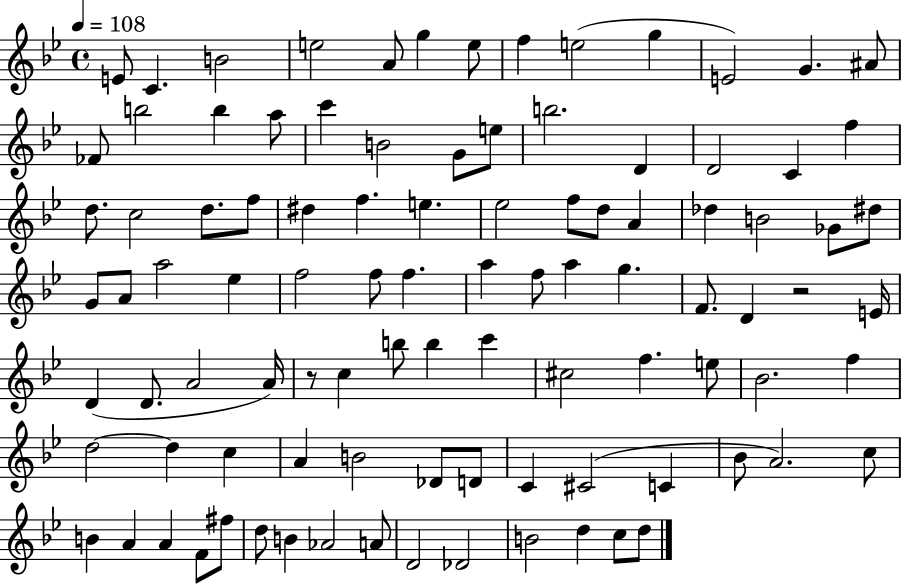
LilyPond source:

{
  \clef treble
  \time 4/4
  \defaultTimeSignature
  \key bes \major
  \tempo 4 = 108
  e'8 c'4. b'2 | e''2 a'8 g''4 e''8 | f''4 e''2( g''4 | e'2) g'4. ais'8 | \break fes'8 b''2 b''4 a''8 | c'''4 b'2 g'8 e''8 | b''2. d'4 | d'2 c'4 f''4 | \break d''8. c''2 d''8. f''8 | dis''4 f''4. e''4. | ees''2 f''8 d''8 a'4 | des''4 b'2 ges'8 dis''8 | \break g'8 a'8 a''2 ees''4 | f''2 f''8 f''4. | a''4 f''8 a''4 g''4. | f'8. d'4 r2 e'16 | \break d'4( d'8. a'2 a'16) | r8 c''4 b''8 b''4 c'''4 | cis''2 f''4. e''8 | bes'2. f''4 | \break d''2~ d''4 c''4 | a'4 b'2 des'8 d'8 | c'4 cis'2( c'4 | bes'8 a'2.) c''8 | \break b'4 a'4 a'4 f'8 fis''8 | d''8 b'4 aes'2 a'8 | d'2 des'2 | b'2 d''4 c''8 d''8 | \break \bar "|."
}